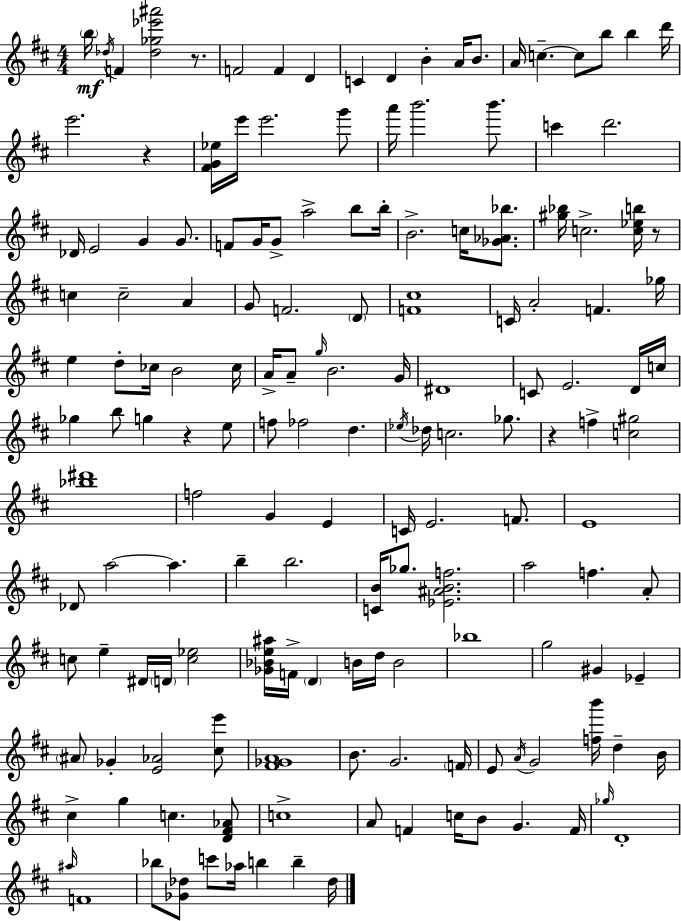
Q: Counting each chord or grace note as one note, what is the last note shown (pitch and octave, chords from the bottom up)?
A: Db5